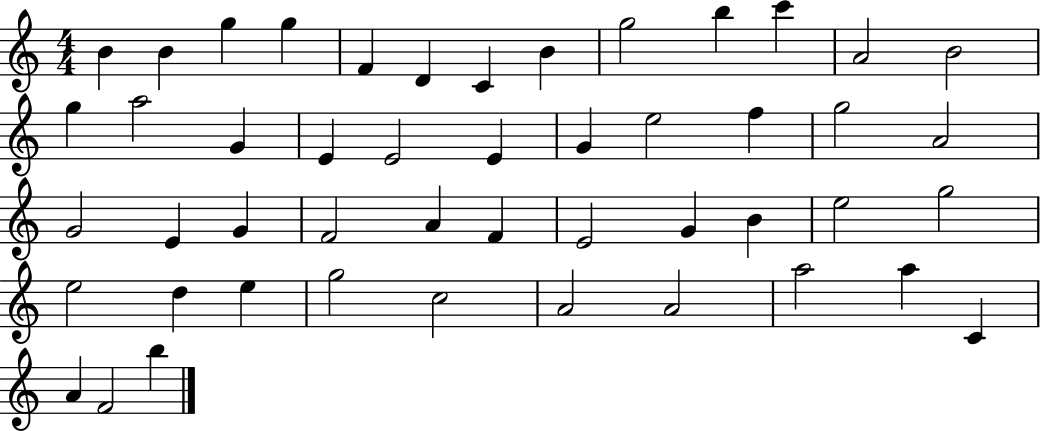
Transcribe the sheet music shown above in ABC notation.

X:1
T:
M:4/4
L:1/8
K:C
B2 B2 g2 g2 | F2 D2 C2 B2 | g4 b2 c'2 | A4 B4 |
g2 a4 G2 | E2 E4 E2 | G2 e4 f2 | g4 A4 |
G4 E2 G2 | F4 A2 F2 | E4 G2 B2 | e4 g4 |
e4 d2 e2 | g4 c4 | A4 A4 | a4 a2 C2 |
A2 F4 b2 |]